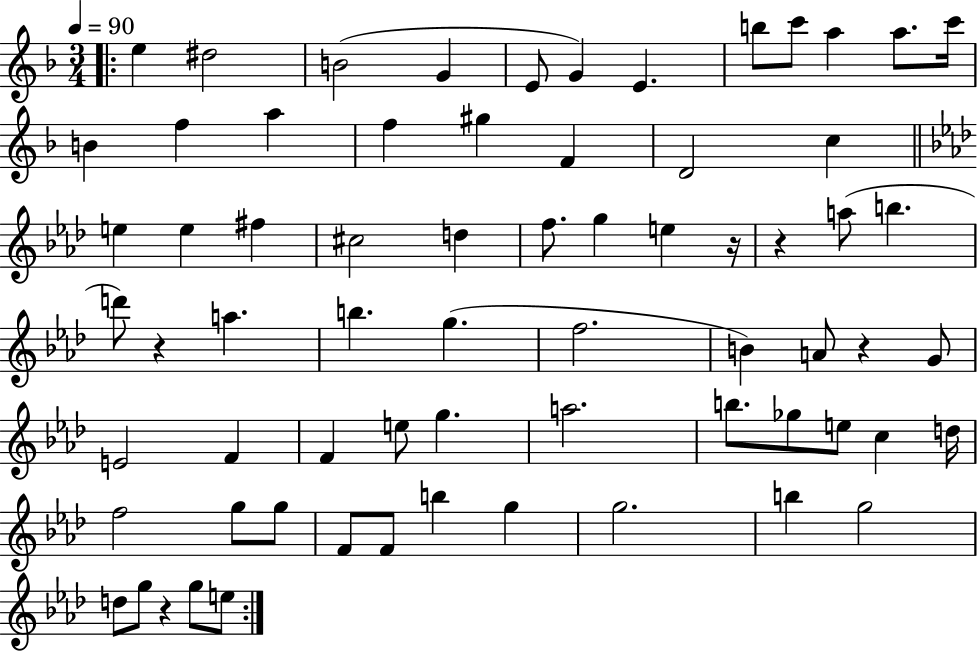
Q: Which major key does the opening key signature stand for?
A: F major